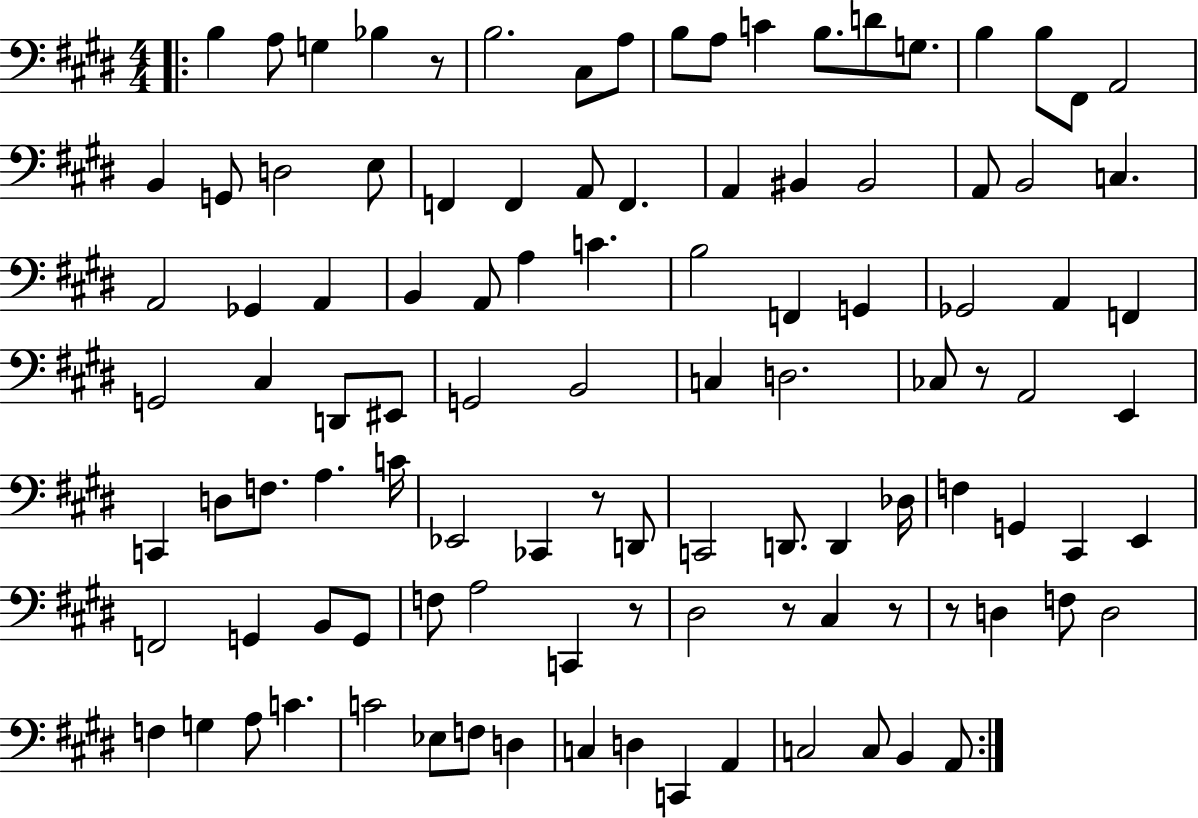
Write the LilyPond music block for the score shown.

{
  \clef bass
  \numericTimeSignature
  \time 4/4
  \key e \major
  \repeat volta 2 { \bar ".|:" b4 a8 g4 bes4 r8 | b2. cis8 a8 | b8 a8 c'4 b8. d'8 g8. | b4 b8 fis,8 a,2 | \break b,4 g,8 d2 e8 | f,4 f,4 a,8 f,4. | a,4 bis,4 bis,2 | a,8 b,2 c4. | \break a,2 ges,4 a,4 | b,4 a,8 a4 c'4. | b2 f,4 g,4 | ges,2 a,4 f,4 | \break g,2 cis4 d,8 eis,8 | g,2 b,2 | c4 d2. | ces8 r8 a,2 e,4 | \break c,4 d8 f8. a4. c'16 | ees,2 ces,4 r8 d,8 | c,2 d,8. d,4 des16 | f4 g,4 cis,4 e,4 | \break f,2 g,4 b,8 g,8 | f8 a2 c,4 r8 | dis2 r8 cis4 r8 | r8 d4 f8 d2 | \break f4 g4 a8 c'4. | c'2 ees8 f8 d4 | c4 d4 c,4 a,4 | c2 c8 b,4 a,8 | \break }
}